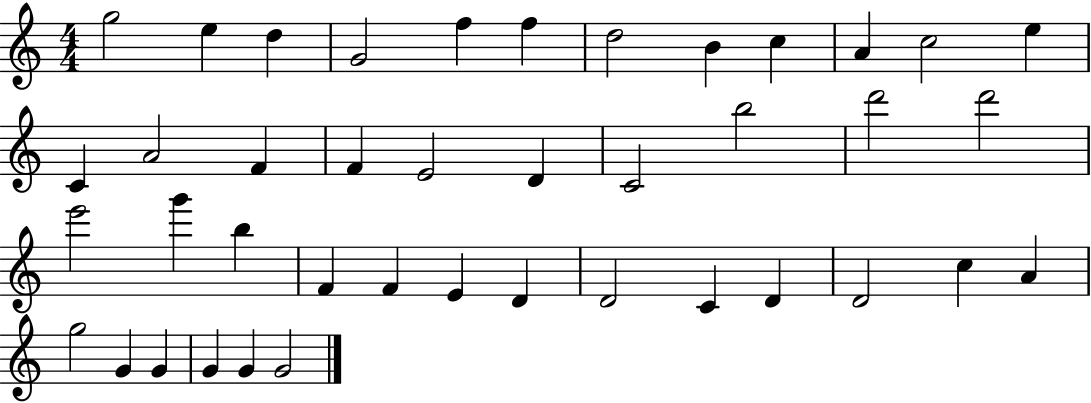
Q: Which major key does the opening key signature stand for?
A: C major